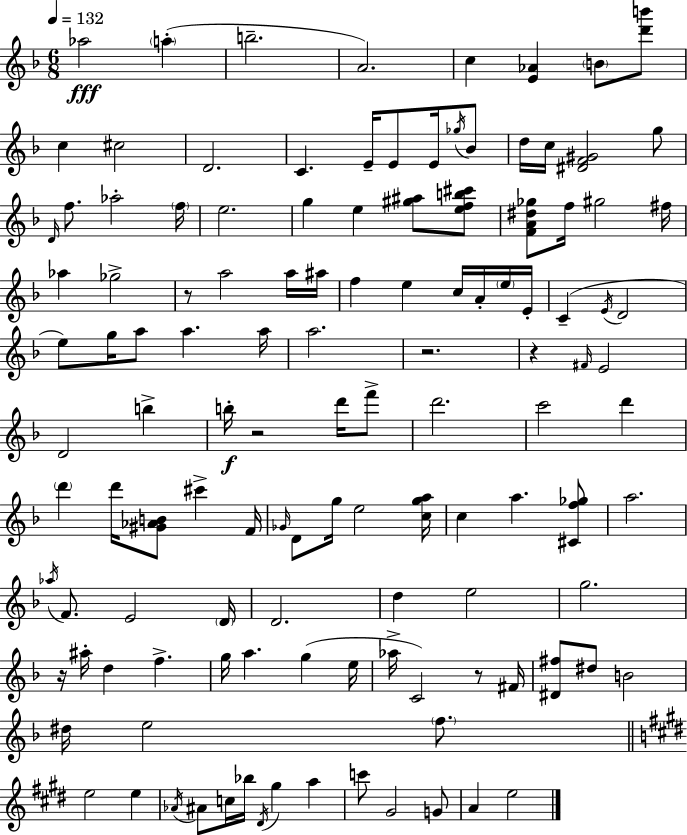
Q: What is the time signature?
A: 6/8